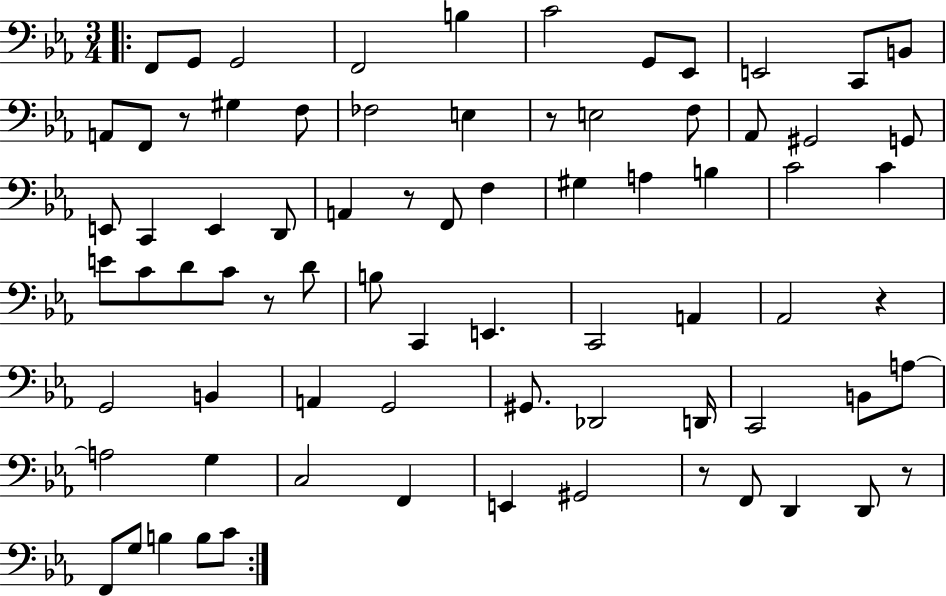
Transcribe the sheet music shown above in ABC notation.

X:1
T:
M:3/4
L:1/8
K:Eb clef=bass
|: F,, G,, G,,4 | F,,4 =B,2 | C4 G,, E,, | =E,,4 C,, =B,, |
=A,, F,, z ^G,2 F, | _F,4 =E,2 | z =E,4 F, | A,, ^G,,4 =G,, |
=E,, C,,2 =E,,2 D,, | =A,,2 z F,, F,2 | ^G,2 =A,2 =B,2 | C4 C2 |
=E C D C z D | =B, C,,2 =E,,3 | C,,4 =A,,2 | A,,4 z2 |
G,,4 =B,,2 | =A,,2 G,,4 | ^G,,3/2 _D,,4 =D,,/2 | C,,4 =B,, =A,- |
=A,4 G,2 | C,4 F,,2 | =E,,2 ^G,,4 | z F,, D,,2 D,, z |
F,, G, =B,2 =B, C :|